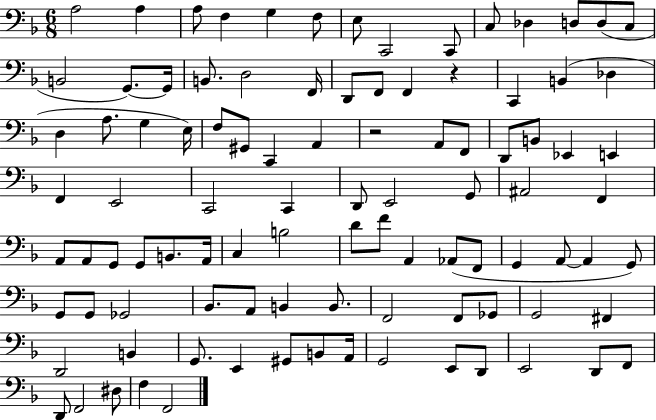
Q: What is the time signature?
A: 6/8